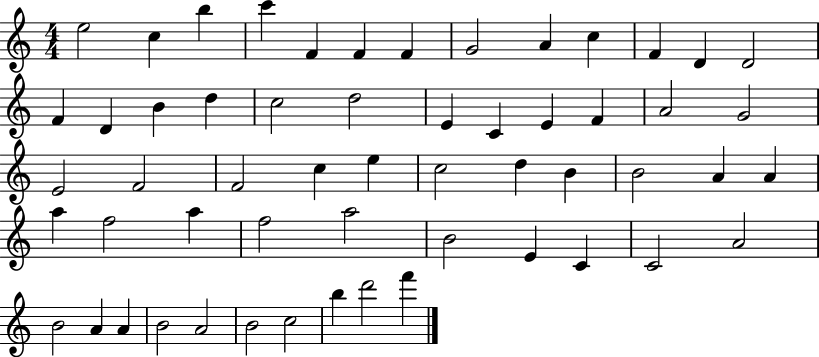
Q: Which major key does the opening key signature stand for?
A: C major